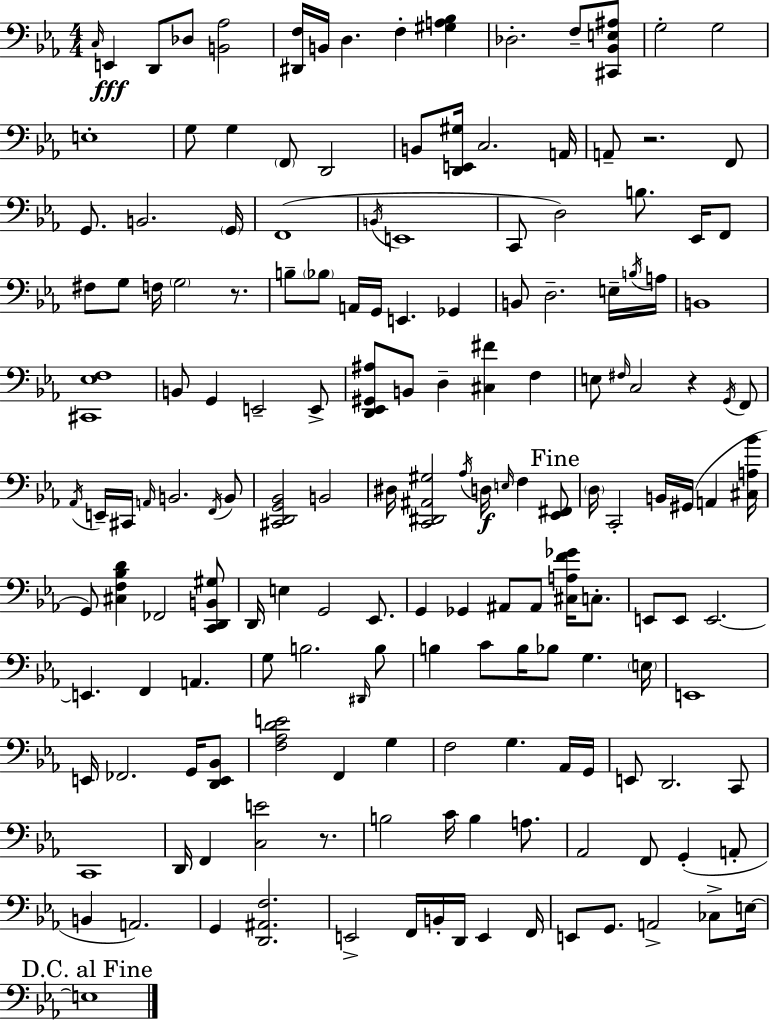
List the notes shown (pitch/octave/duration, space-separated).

{C3/s} E2/q D2/e Db3/e [B2,Ab3]/h [D#2,F3]/s B2/s D3/q. F3/q [G#3,A3,Bb3]/q Db3/h. F3/e [C#2,Bb2,E3,A#3]/e G3/h G3/h E3/w G3/e G3/q F2/e D2/h B2/e [D2,E2,G#3]/s C3/h. A2/s A2/e R/h. F2/e G2/e. B2/h. G2/s F2/w {B2/s} E2/w C2/e D3/h B3/e. Eb2/s F2/e F#3/e G3/e F3/s G3/h R/e. B3/e Bb3/e A2/s G2/s E2/q. Gb2/q B2/e D3/h. E3/s {B3/s} A3/s B2/w [C#2,Eb3,F3]/w B2/e G2/q E2/h E2/e [D2,Eb2,G#2,A#3]/e B2/e D3/q [C#3,F#4]/q F3/q E3/e {F#3/s} C3/h R/q {G2/s} F2/e {Ab2/s} E2/s C#2/s {A2/s} B2/h. {F2/s} B2/e [C#2,D2,G2,Bb2]/h B2/h D#3/s [C2,D#2,A#2,G#3]/h {Ab3/s} D3/s {E3/s} F3/q [Eb2,F#2]/e D3/s C2/h B2/s G#2/s A2/q [C#3,A3,Bb4]/s G2/e [C#3,F3,Bb3,D4]/q Fb2/h [C2,D2,B2,G#3]/e D2/s E3/q G2/h Eb2/e. G2/q Gb2/q A#2/e A#2/e [C#3,A3,F4,Gb4]/s C3/e. E2/e E2/e E2/h. E2/q. F2/q A2/q. G3/e B3/h. {D#2/s} B3/e B3/q C4/e B3/s Bb3/e G3/q. E3/s E2/w E2/s Fb2/h. G2/s [D2,E2,Bb2]/e [F3,Ab3,D4,E4]/h F2/q G3/q F3/h G3/q. Ab2/s G2/s E2/e D2/h. C2/e C2/w D2/s F2/q [C3,E4]/h R/e. B3/h C4/s B3/q A3/e. Ab2/h F2/e G2/q A2/e B2/q A2/h. G2/q [D2,A#2,F3]/h. E2/h F2/s B2/s D2/s E2/q F2/s E2/e G2/e. A2/h Cb3/e E3/s E3/w